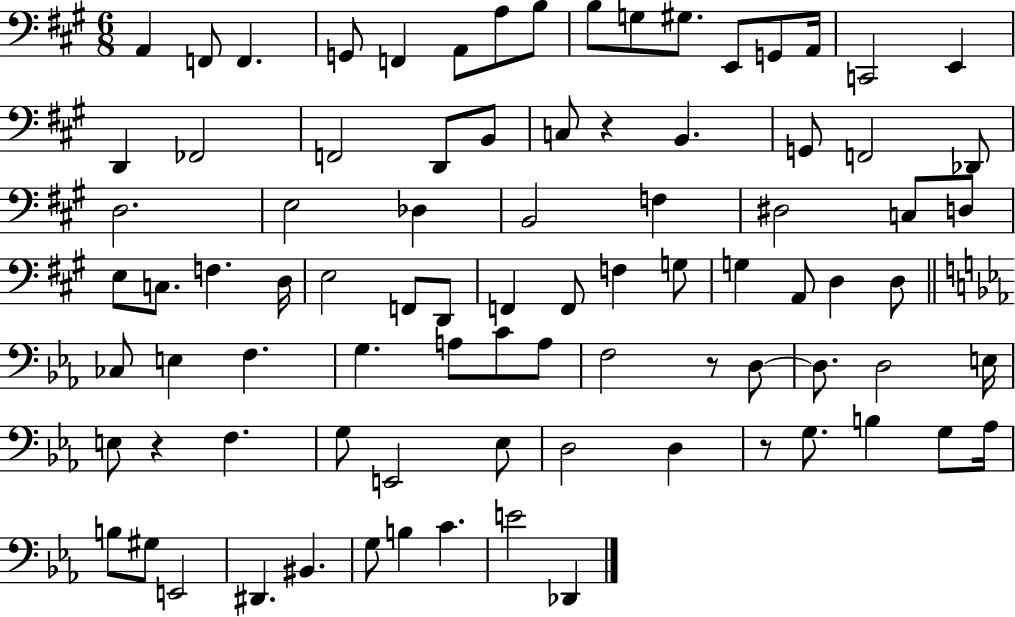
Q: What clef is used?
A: bass